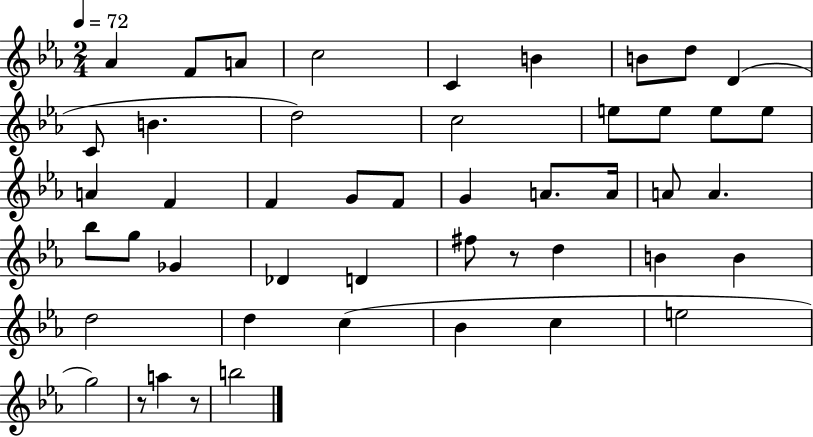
X:1
T:
M:2/4
L:1/8
Q:1/4=72
K:Eb
A2 F =A | c4 | C2 =B2 | =B d (D2 |
C =B3 | d4) | c4 | =e =e =e =e |
=A2 F2 | F2 G F | G2 =A3/2 =A/2 | =A =A3 |
b g _G2 | _D2 =D2 | ^f z d2 | =B2 =B2 |
d4 | d2 (c2 | B2 c2 | =e4 |
g4) | z =a2 z | =b4 |]